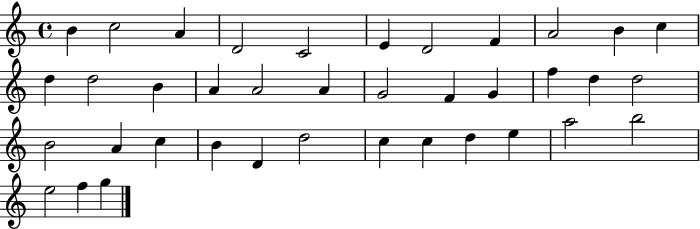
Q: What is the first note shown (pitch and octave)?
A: B4